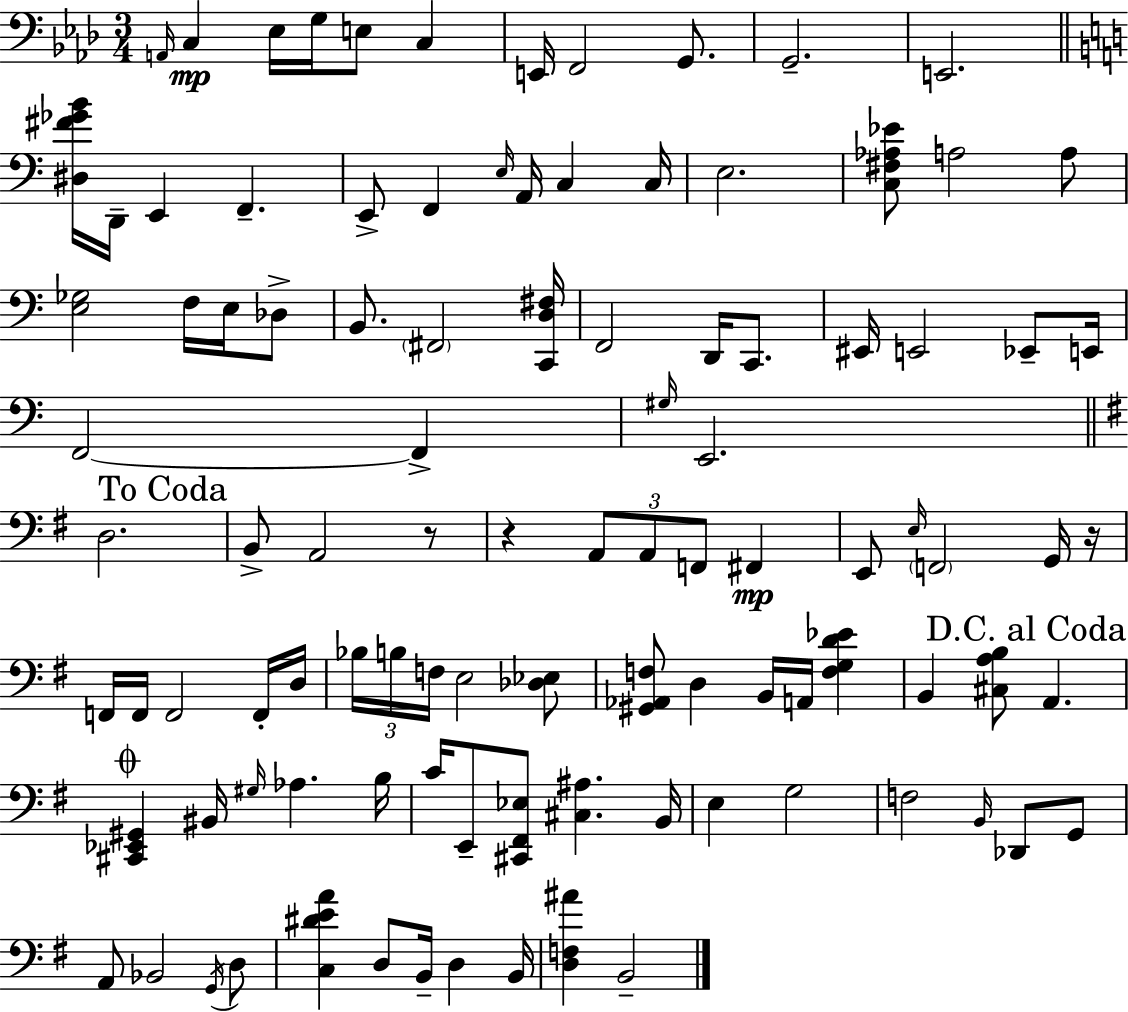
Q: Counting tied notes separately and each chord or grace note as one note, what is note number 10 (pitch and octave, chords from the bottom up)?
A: G2